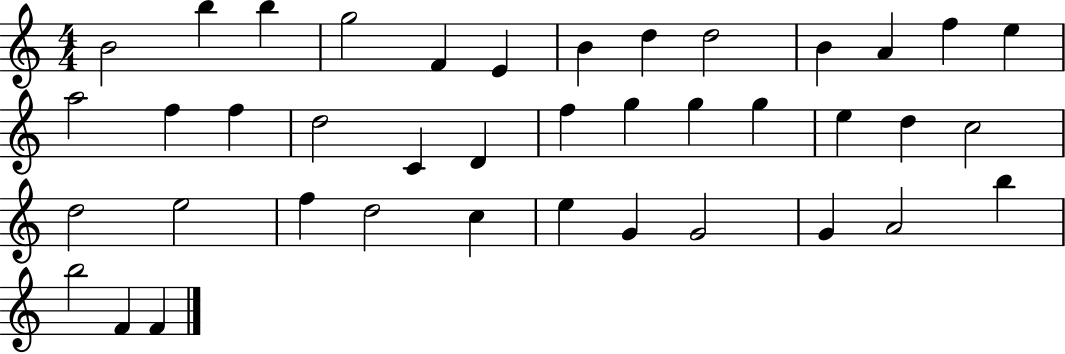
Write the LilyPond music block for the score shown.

{
  \clef treble
  \numericTimeSignature
  \time 4/4
  \key c \major
  b'2 b''4 b''4 | g''2 f'4 e'4 | b'4 d''4 d''2 | b'4 a'4 f''4 e''4 | \break a''2 f''4 f''4 | d''2 c'4 d'4 | f''4 g''4 g''4 g''4 | e''4 d''4 c''2 | \break d''2 e''2 | f''4 d''2 c''4 | e''4 g'4 g'2 | g'4 a'2 b''4 | \break b''2 f'4 f'4 | \bar "|."
}